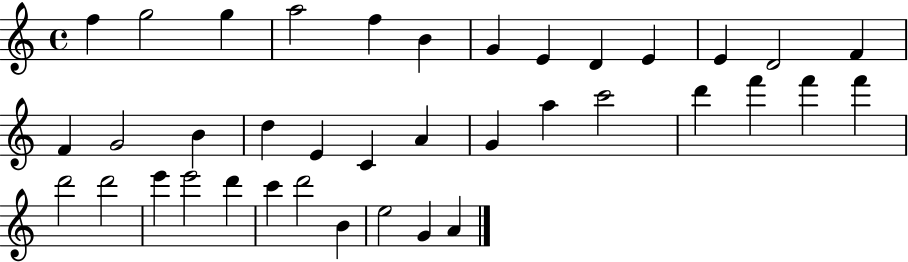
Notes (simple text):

F5/q G5/h G5/q A5/h F5/q B4/q G4/q E4/q D4/q E4/q E4/q D4/h F4/q F4/q G4/h B4/q D5/q E4/q C4/q A4/q G4/q A5/q C6/h D6/q F6/q F6/q F6/q D6/h D6/h E6/q E6/h D6/q C6/q D6/h B4/q E5/h G4/q A4/q